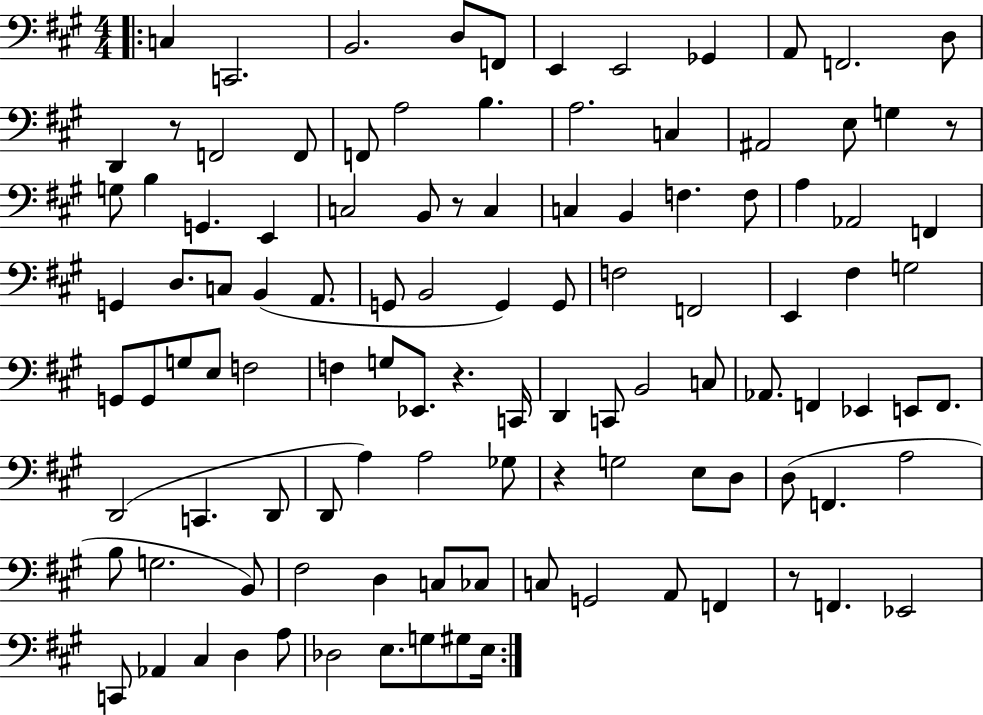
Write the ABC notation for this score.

X:1
T:
M:4/4
L:1/8
K:A clef=bass
|: =C,2 =C,,6 | B,,6 D, =F,, | E,,2 E,,4 _G,,2 | A,, =F,,6 D, |
D,,2 z =F,,4 =F,, | =F,, A,4 B,3 | A,6 =C,2 | ^A,,4 E, =G,2 z |
=G, B,2 =G,,3 E,,2 | =C,4 B,, z =C,2 | =C,2 B,,2 =F,3 =F, | A,2 _A,,4 =F,,2 |
=G,,2 D,3/2 =C, (B,,2 A,,3/2 | =G,, B,,4 =G,,2) =G,, | =F,4 =F,,4 | E,,2 F,2 =G,4 |
=G,, =G,, =G, E, =F,4 | =F,2 =G, _E,,3/2 z3 =C,,/2 | D,,2 =C,, B,,4 =C, | _A,,3/2 =F,,2 _E,,2 =E,, =F,,3/2 |
(D,,4 =C,,3 D,, | D,, A,2) A,4 _G, | z2 =G,4 E, D, | (D, =F,,3 A,4 |
B, =G,6 B,,) | F,4 D,2 =C, _C, | =C, =G,,4 A,, =F,,2 | z =F,,3 _E,,4 |
=C,, _A,,2 ^C,2 D,2 =A, | _D,4 E,3/2 =G, ^G, E,/2 :|